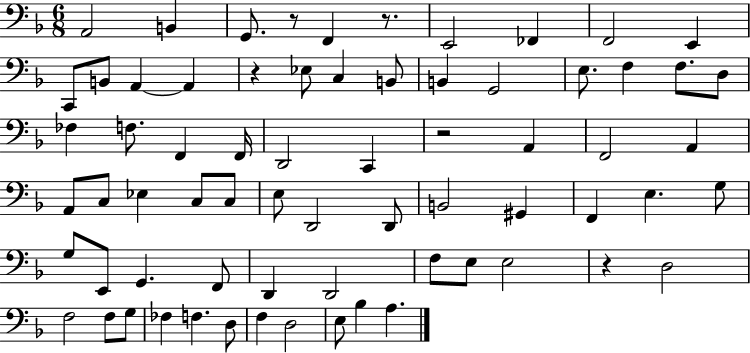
A2/h B2/q G2/e. R/e F2/q R/e. E2/h Fb2/q F2/h E2/q C2/e B2/e A2/q A2/q R/q Eb3/e C3/q B2/e B2/q G2/h E3/e. F3/q F3/e. D3/e Fb3/q F3/e. F2/q F2/s D2/h C2/q R/h A2/q F2/h A2/q A2/e C3/e Eb3/q C3/e C3/e E3/e D2/h D2/e B2/h G#2/q F2/q E3/q. G3/e G3/e E2/e G2/q. F2/e D2/q D2/h F3/e E3/e E3/h R/q D3/h F3/h F3/e G3/e Fb3/q F3/q. D3/e F3/q D3/h E3/e Bb3/q A3/q.